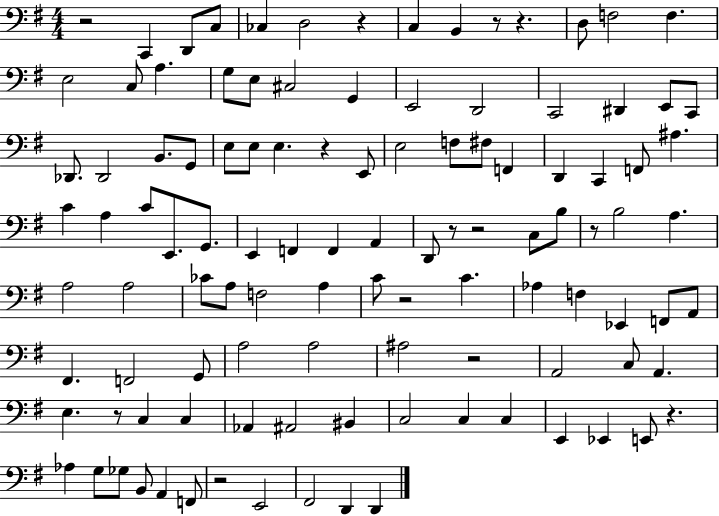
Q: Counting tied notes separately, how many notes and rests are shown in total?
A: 110